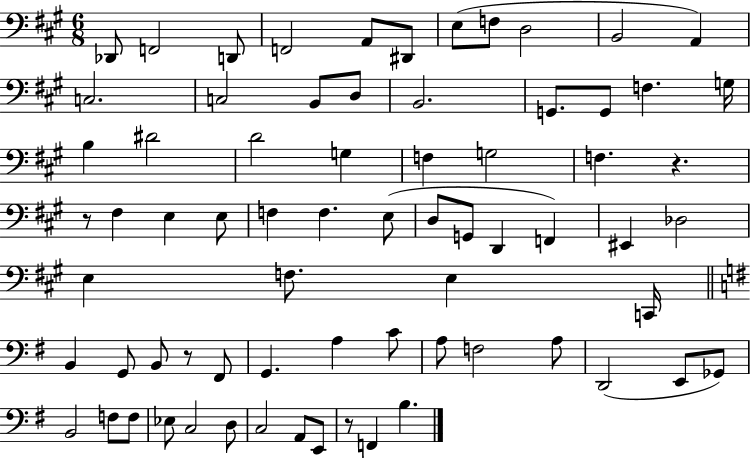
{
  \clef bass
  \numericTimeSignature
  \time 6/8
  \key a \major
  des,8 f,2 d,8 | f,2 a,8 dis,8 | e8( f8 d2 | b,2 a,4) | \break c2. | c2 b,8 d8 | b,2. | g,8. g,8 f4. g16 | \break b4 dis'2 | d'2 g4 | f4 g2 | f4. r4. | \break r8 fis4 e4 e8 | f4 f4. e8( | d8 g,8 d,4 f,4) | eis,4 des2 | \break e4 f8. e4 c,16 | \bar "||" \break \key g \major b,4 g,8 b,8 r8 fis,8 | g,4. a4 c'8 | a8 f2 a8 | d,2( e,8 ges,8) | \break b,2 f8 f8 | ees8 c2 d8 | c2 a,8 e,8 | r8 f,4 b4. | \break \bar "|."
}